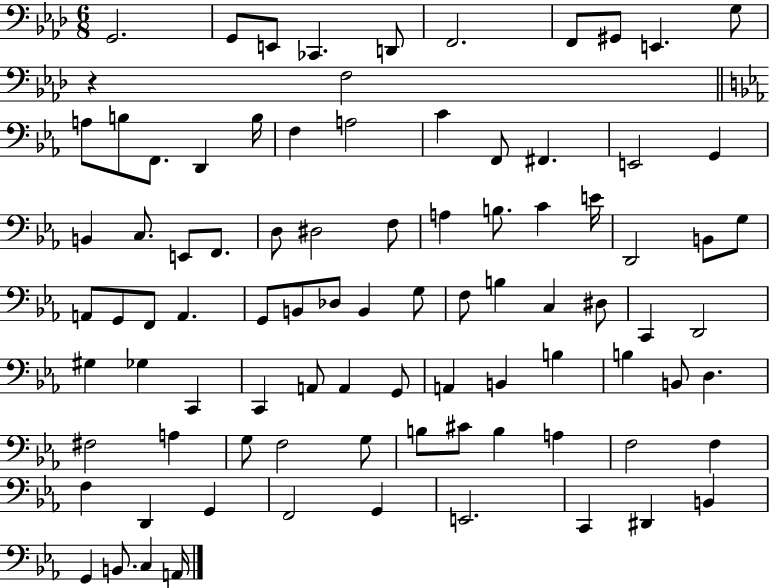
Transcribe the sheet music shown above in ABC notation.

X:1
T:
M:6/8
L:1/8
K:Ab clef=bass
G,,6 | G,, =E,, _C,,3 =D,, | F,,6 | F,, ^G,, =E,,3 =G, |
z2 F,4 ||
K:Cm clef=bass
=A, =B, F,,3/2 D,,2 =B,/2 | F,2 =A,4 | C2 F,, ^F,,3 | =E,,4 G,,2 |
=B,,2 C,3/2 =E,, F,,3/2 | D, ^D,4 F, | =A,2 =B,3/2 C2 =E/2 | D,,4 =B,, G, |
=A,, G,, F,, =A,,3 | G,, =B,, _D, =B,,2 G, | F, =B,2 C,2 ^D, | C,,2 D,,4 |
^G,2 _G,2 C,,2 | C,,2 =A,, =A,,2 G,, | =A,,2 =B,,2 =B,2 | =B,2 =B,, D,3 |
^F,4 =A,2 | G, F,4 G, | =B, ^C =B,2 =A,2 | F,4 F,2 |
F,2 D,,2 G,,2 | F,,4 G,,2 | =E,,6 | C,,2 ^D,,2 =B,,2 |
G,,2 =B,,3/2 C,2 =A,,/2 |]